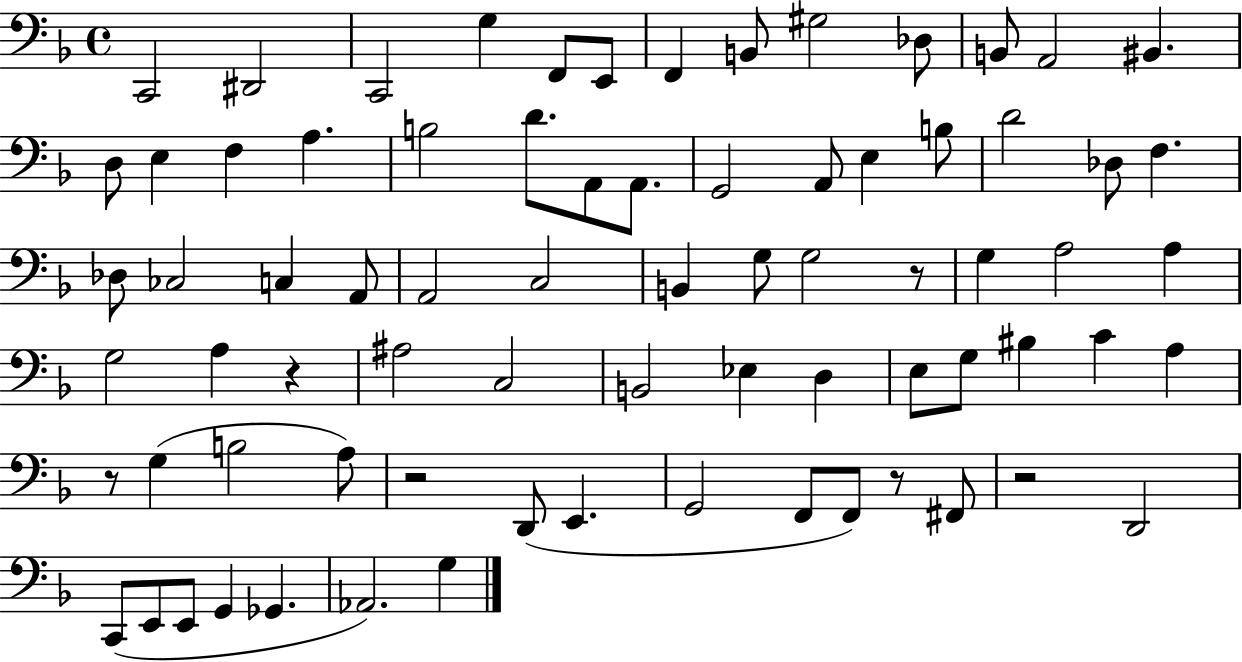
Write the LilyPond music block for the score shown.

{
  \clef bass
  \time 4/4
  \defaultTimeSignature
  \key f \major
  c,2 dis,2 | c,2 g4 f,8 e,8 | f,4 b,8 gis2 des8 | b,8 a,2 bis,4. | \break d8 e4 f4 a4. | b2 d'8. a,8 a,8. | g,2 a,8 e4 b8 | d'2 des8 f4. | \break des8 ces2 c4 a,8 | a,2 c2 | b,4 g8 g2 r8 | g4 a2 a4 | \break g2 a4 r4 | ais2 c2 | b,2 ees4 d4 | e8 g8 bis4 c'4 a4 | \break r8 g4( b2 a8) | r2 d,8( e,4. | g,2 f,8 f,8) r8 fis,8 | r2 d,2 | \break c,8( e,8 e,8 g,4 ges,4. | aes,2.) g4 | \bar "|."
}